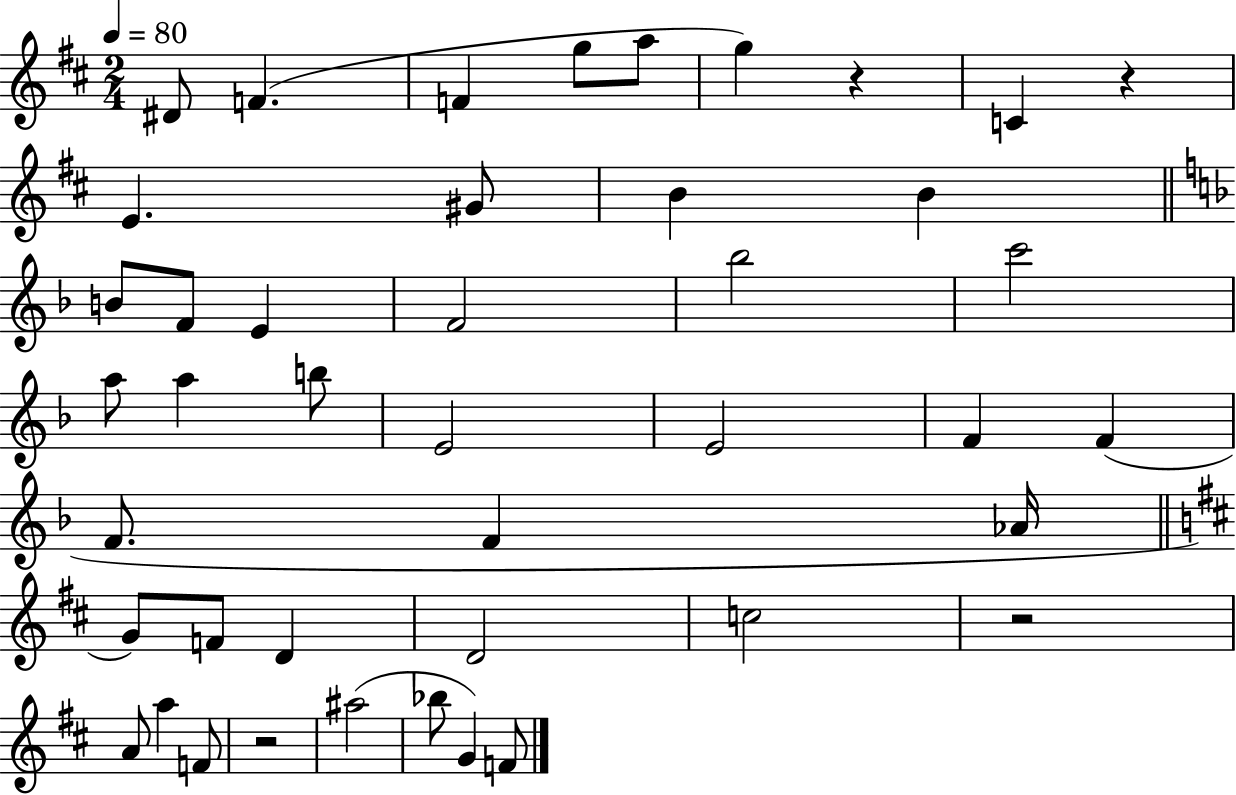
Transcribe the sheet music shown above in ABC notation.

X:1
T:
M:2/4
L:1/8
Q:1/4=80
K:D
^D (=F3 | =F2 g a | g2) z2 | =C2 z2 |
E3 ^G | B2 B2 ||
K:F
=B F E2 | F4 | b4 | c'4 |
a a2 =b | E4 | E4 | F2 (F2 |
F3/2 F2 _A/2 ||
K:Bm
G) =F D2 | D4 | =c4 | z4 |
A a2 =F | z4 | (^a4 | _b G2) =F |]